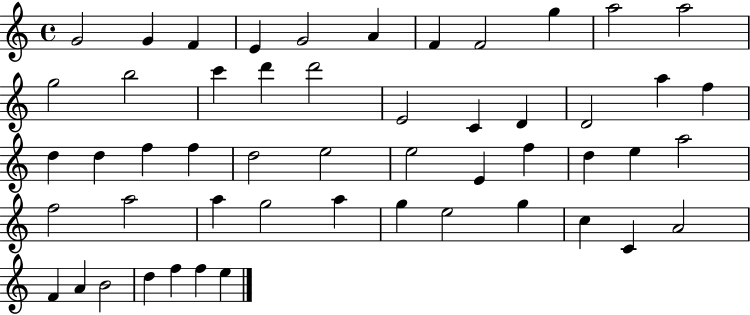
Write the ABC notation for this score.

X:1
T:
M:C
L:1/8
K:C
G4 G2 F2 | E2 G4 A2 | F2 F4 g2 | a4 a4 |
g4 b4 | c'2 d'2 d'4 | E4 C2 D2 | D4 a2 f2 |
d2 d2 f2 f2 | d4 e4 | e4 E2 f2 | d2 e2 a4 |
f4 a4 | a2 g4 a2 | g2 e4 g2 | c2 C2 A4 |
F2 A2 B4 | d2 f2 f2 e2 |]